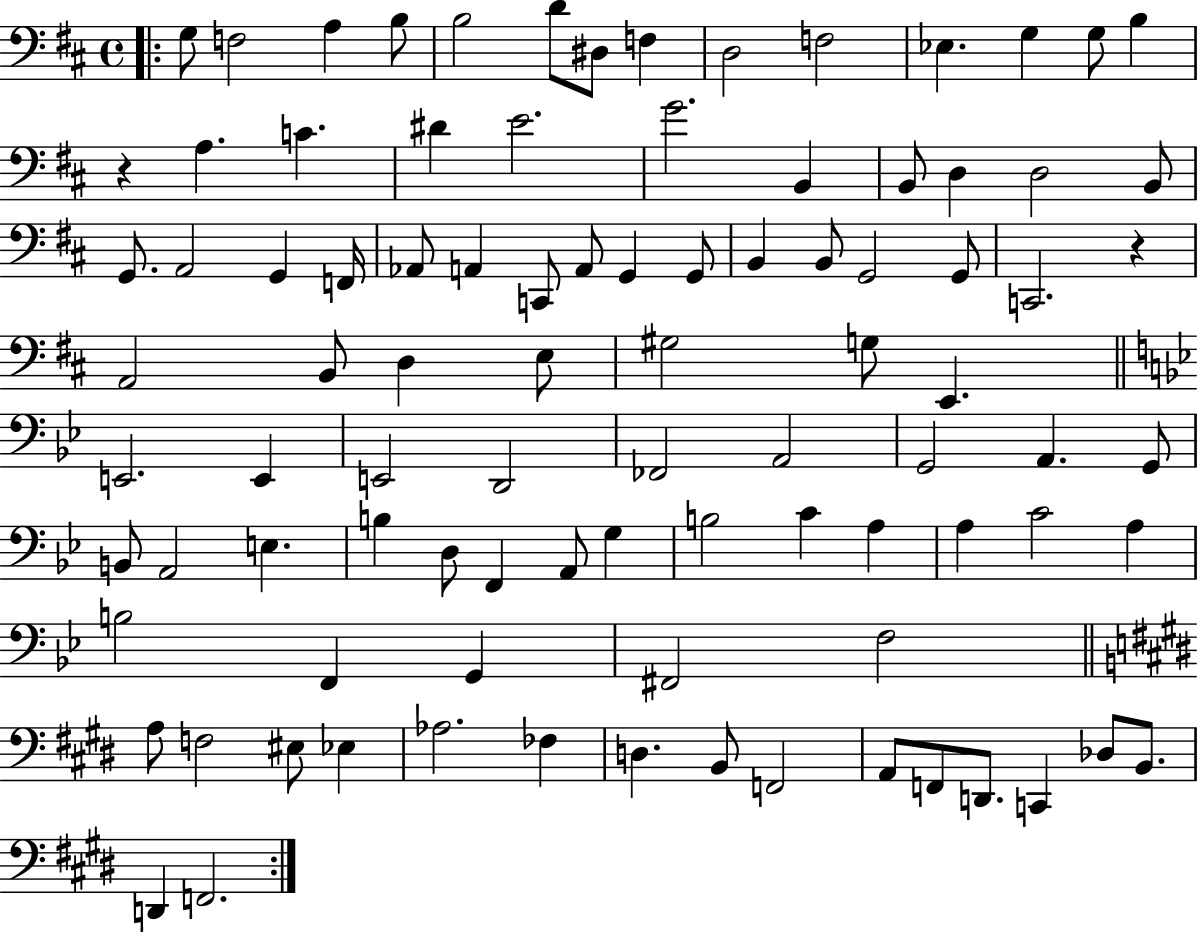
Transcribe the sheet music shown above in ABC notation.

X:1
T:
M:C
L:1/8
K:D clef=bass
|: G, =F,4 A,2 B, | B,4 D ^D, =F,2 | D,4 =F,4 | _E,3 G,2 G, B,2 |
z2 A,3 =C3 | ^D2 E6 | G6 B,,2 | B,, D,2 D,4 B,, |
G,,3/2 A,,4 G,,2 =F,,/2 | _A,, =A,,2 =C,, =A,, G,,2 G,, | B,,2 B,, G,,4 G,, | =C,,6 z2 |
A,,4 B,, D,2 E, | ^G,4 =G, E,,3 ||
K:Gm clef=bass
=E,,6 =E,,2 | =E,,4 D,,4 | _F,,4 A,,4 | G,,4 A,,3 G,, |
=B,, A,,4 =E,3 | =B,2 D, F,,2 A,, G,2 | =B,4 C2 A,2 | A,2 C4 A,2 |
=B,4 F,,2 G,,2 | ^F,,4 =F,4 ||
K:E clef=bass
A, =F,4 ^E, _E,2 | _A,6 _F,2 | =D,3 B,, =F,,4 | A,, =F,, =D,,3/2 =C,,2 _D, B,,3/2 |
=D,,2 =F,,6 :|